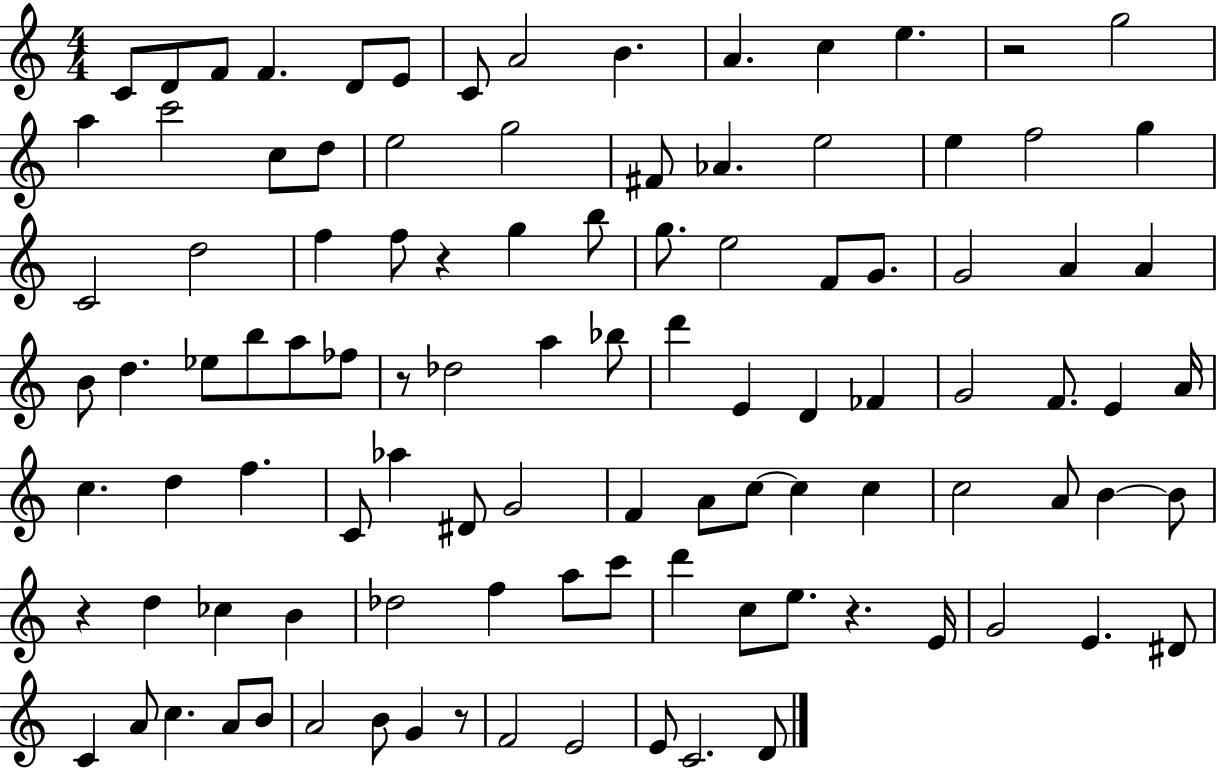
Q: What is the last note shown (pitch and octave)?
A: D4